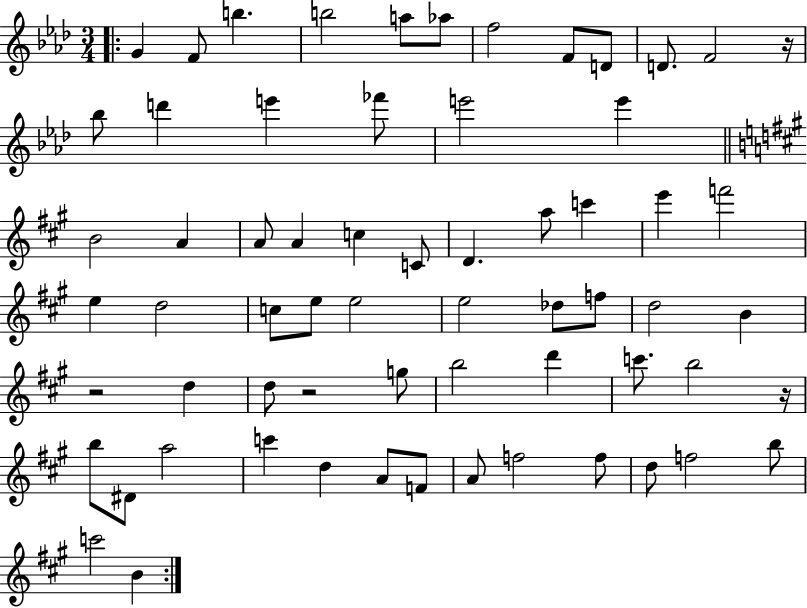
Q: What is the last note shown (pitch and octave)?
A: B4